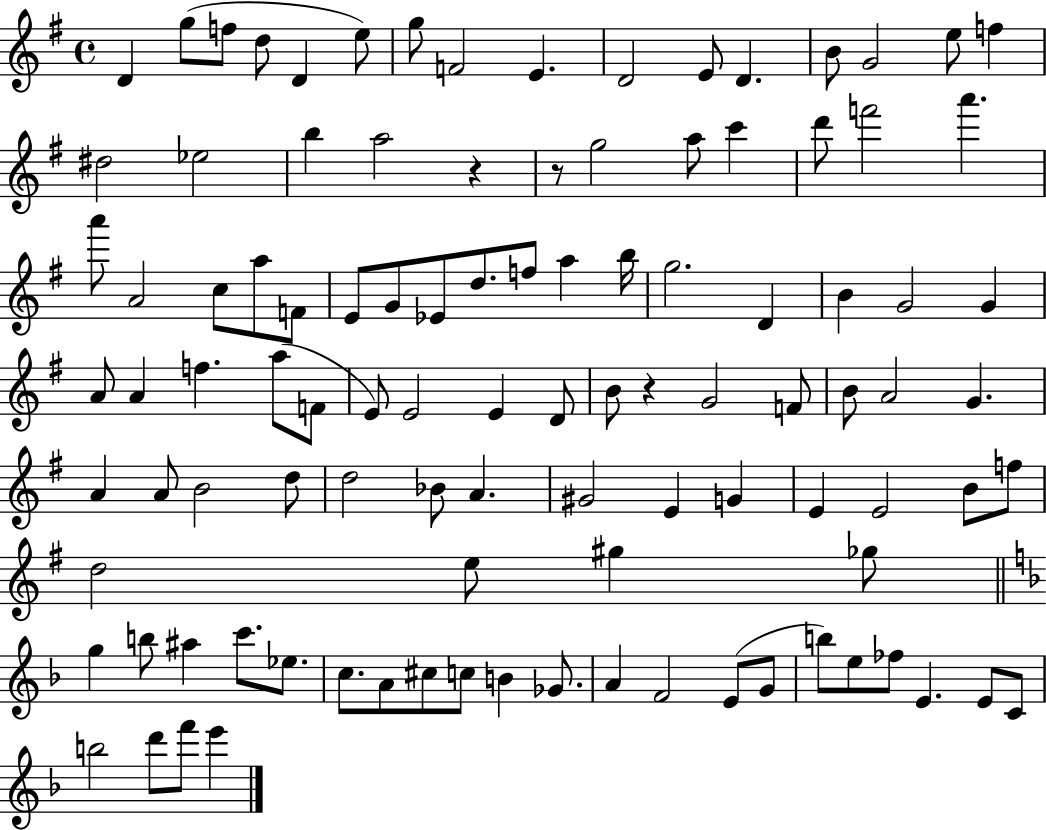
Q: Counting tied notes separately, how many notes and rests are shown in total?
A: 104